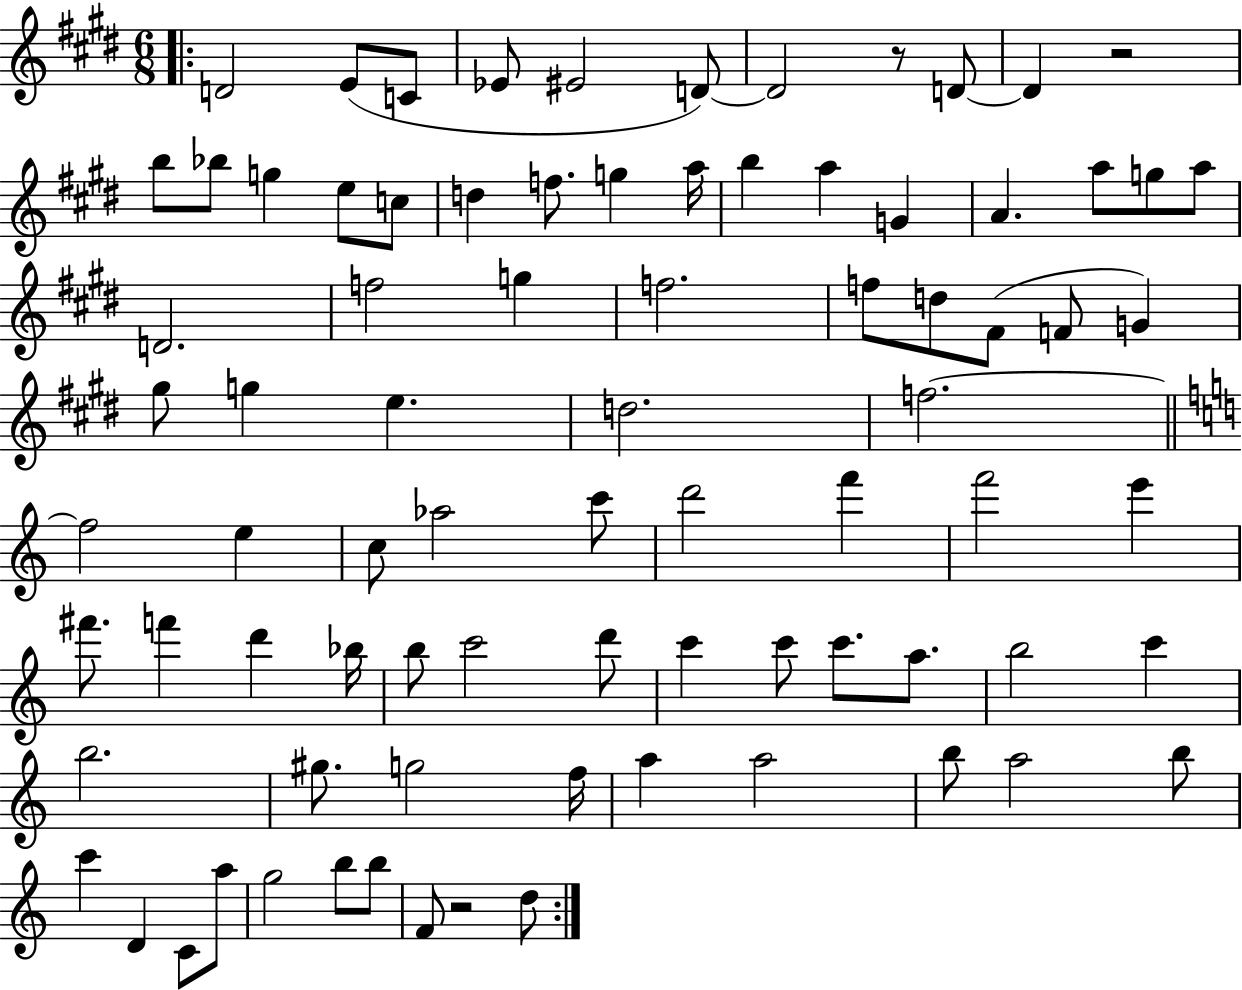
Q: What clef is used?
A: treble